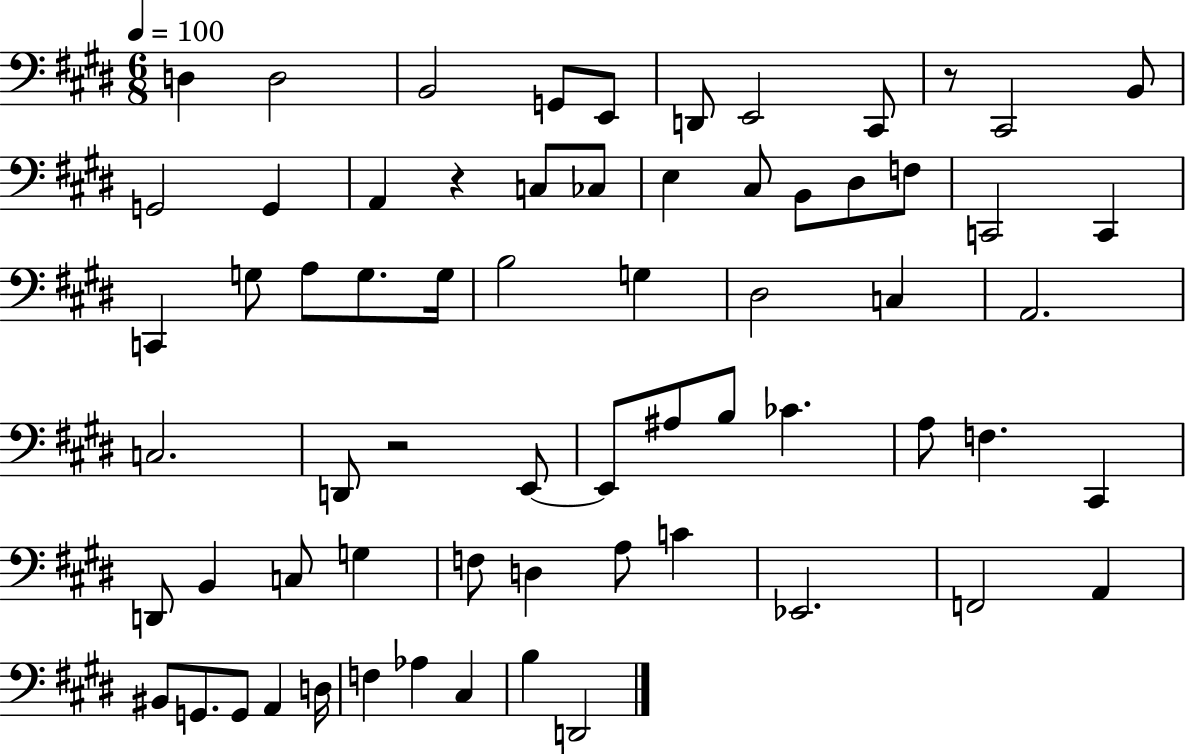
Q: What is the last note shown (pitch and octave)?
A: D2